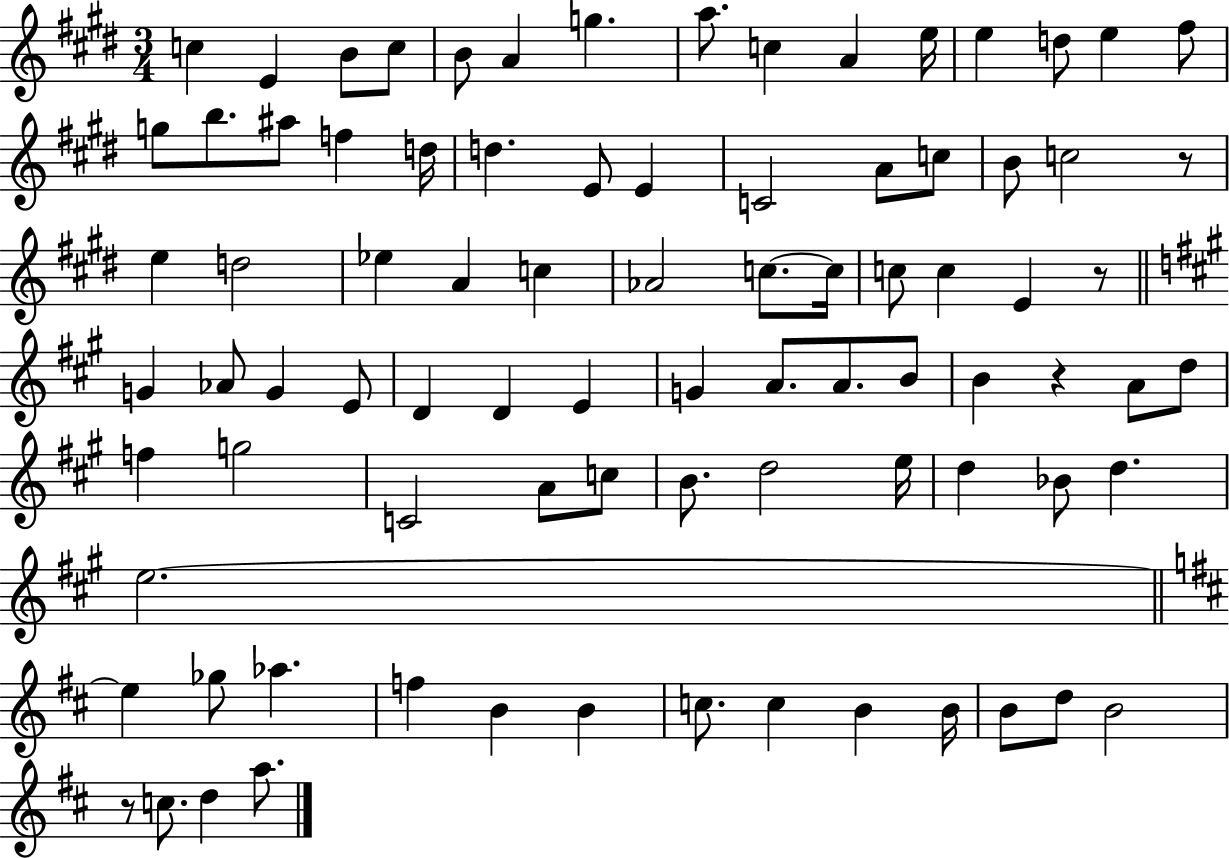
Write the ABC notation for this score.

X:1
T:
M:3/4
L:1/8
K:E
=c2 E2 B =c | B A2 =g3 | a3/2 =c2 A2 e/2 | e2 =d e2 f |
=g b3/2 ^a =f2 =d/2 | =d3 E E2 | =C4 A =c | B =c4 z |
e2 =d4 | _e2 A2 =c2 | _A4 =c3/2- =c/2 | =c =c2 E2 z ||
K:A
=G2 _A =G2 E | D2 D2 E2 | =G2 A3/2 A3/2 B | B2 z2 A d |
=f2 =g4 | =C4 A =c | B3/2 d4 e/2 | d2 _B d3 |
e6- ||
K:D
e2 _g _a3 | =f2 B2 B2 | =c3/2 =c2 B2 B/2 | B d B4 |
z =c3/2 d2 a3/2 |]